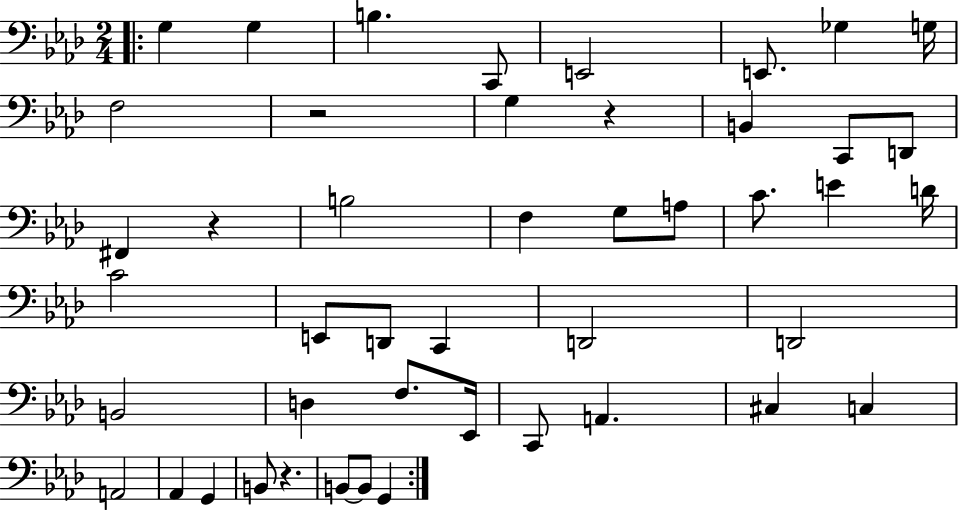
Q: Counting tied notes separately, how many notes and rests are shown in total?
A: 46